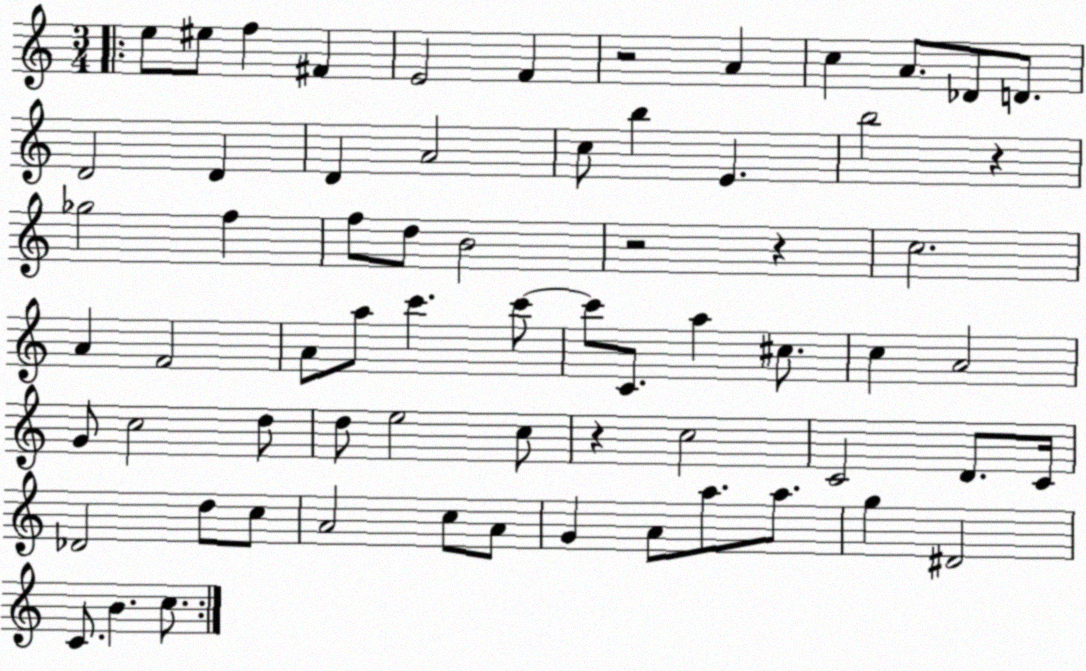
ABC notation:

X:1
T:
M:3/4
L:1/8
K:C
|: e ^e f2 ^F2 | E4 F2 | z4 A2 | c2 A3/2 _D =D3/2 |
D4 D2 | D2 A4 | c b2 E3 | b4 z2 |
_g4 f2 | f d B4 | z4 z2 | c6 |
A2 F4 | A a c'3 c'- | c' C3/2 a2 ^c3/2 | c2 A4 |
G c4 d | d e4 c | z2 c4 | C4 D3/2 C/2 |
_D4 =d c | A4 c A | G2 A a3/2 a3/2 | g2 ^D4 |
C3/2 B3 c3/2 :|